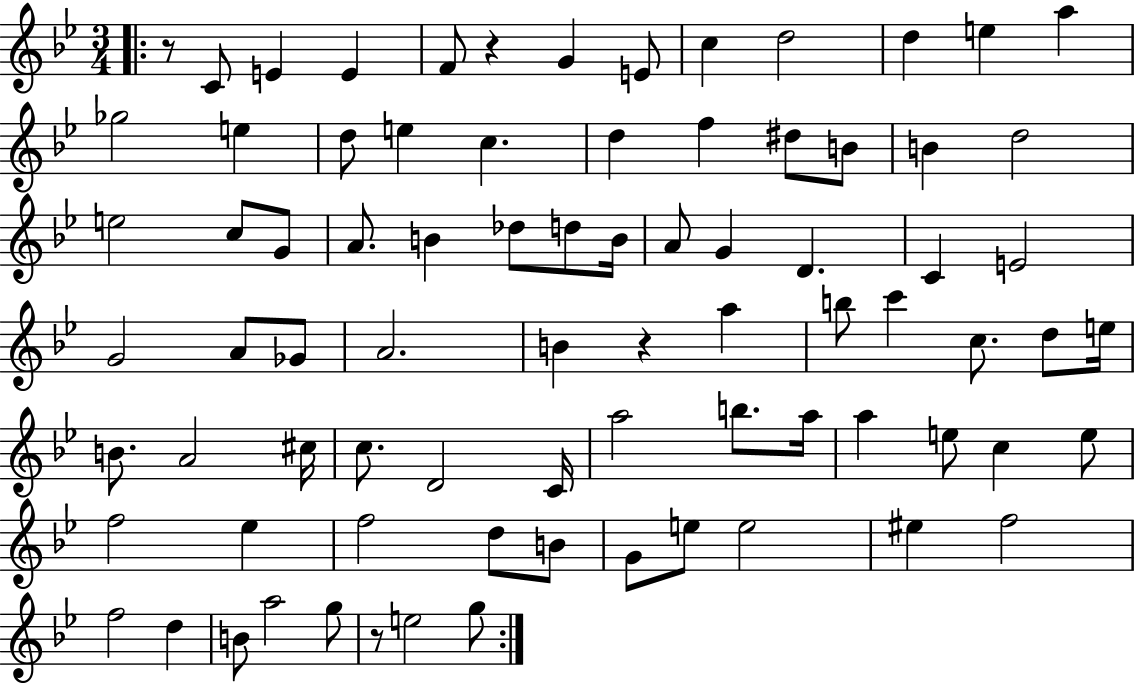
R/e C4/e E4/q E4/q F4/e R/q G4/q E4/e C5/q D5/h D5/q E5/q A5/q Gb5/h E5/q D5/e E5/q C5/q. D5/q F5/q D#5/e B4/e B4/q D5/h E5/h C5/e G4/e A4/e. B4/q Db5/e D5/e B4/s A4/e G4/q D4/q. C4/q E4/h G4/h A4/e Gb4/e A4/h. B4/q R/q A5/q B5/e C6/q C5/e. D5/e E5/s B4/e. A4/h C#5/s C5/e. D4/h C4/s A5/h B5/e. A5/s A5/q E5/e C5/q E5/e F5/h Eb5/q F5/h D5/e B4/e G4/e E5/e E5/h E#5/q F5/h F5/h D5/q B4/e A5/h G5/e R/e E5/h G5/e